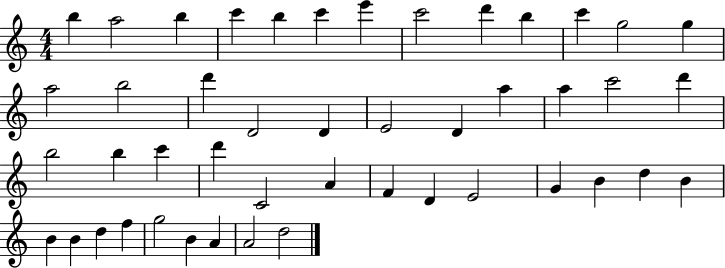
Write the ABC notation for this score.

X:1
T:
M:4/4
L:1/8
K:C
b2 a4 b2 | c'2 b2 c'2 e'2 | c'4 d'2 b2 | c'2 g4 g2 |
a4 b4 | d'2 D4 D2 | E4 D2 a2 | a2 c'4 d'2 |
b4 b2 c'2 | d'2 C4 A2 | F2 D2 E4 | G2 B2 d2 B2 |
B2 B2 d2 f2 | g4 B2 A2 | A4 d4 |]